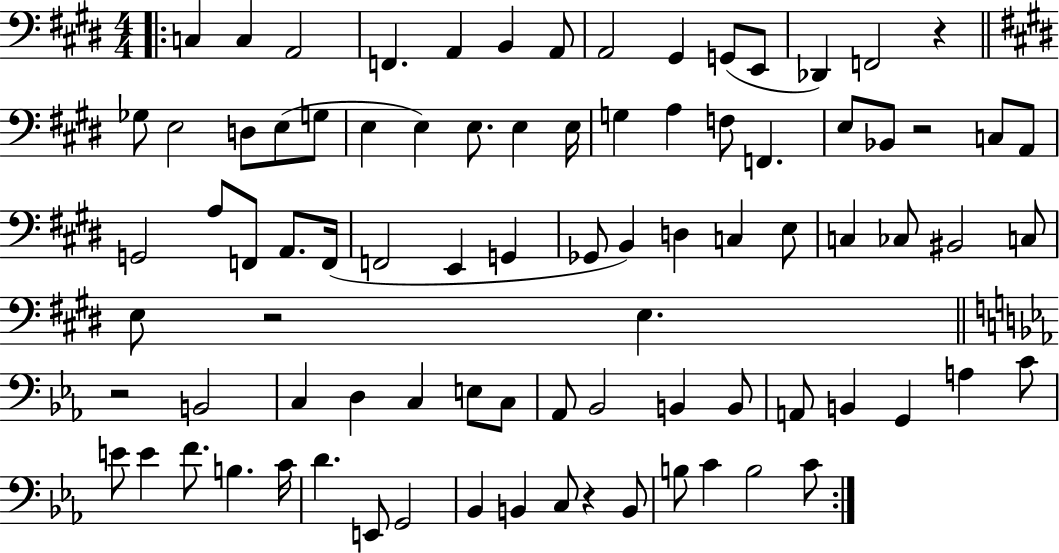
{
  \clef bass
  \numericTimeSignature
  \time 4/4
  \key e \major
  \repeat volta 2 { \bar ".|:" c4 c4 a,2 | f,4. a,4 b,4 a,8 | a,2 gis,4 g,8( e,8 | des,4) f,2 r4 | \break \bar "||" \break \key e \major ges8 e2 d8 e8( g8 | e4 e4) e8. e4 e16 | g4 a4 f8 f,4. | e8 bes,8 r2 c8 a,8 | \break g,2 a8 f,8 a,8. f,16( | f,2 e,4 g,4 | ges,8 b,4) d4 c4 e8 | c4 ces8 bis,2 c8 | \break e8 r2 e4. | \bar "||" \break \key c \minor r2 b,2 | c4 d4 c4 e8 c8 | aes,8 bes,2 b,4 b,8 | a,8 b,4 g,4 a4 c'8 | \break e'8 e'4 f'8. b4. c'16 | d'4. e,8 g,2 | bes,4 b,4 c8 r4 b,8 | b8 c'4 b2 c'8 | \break }
}